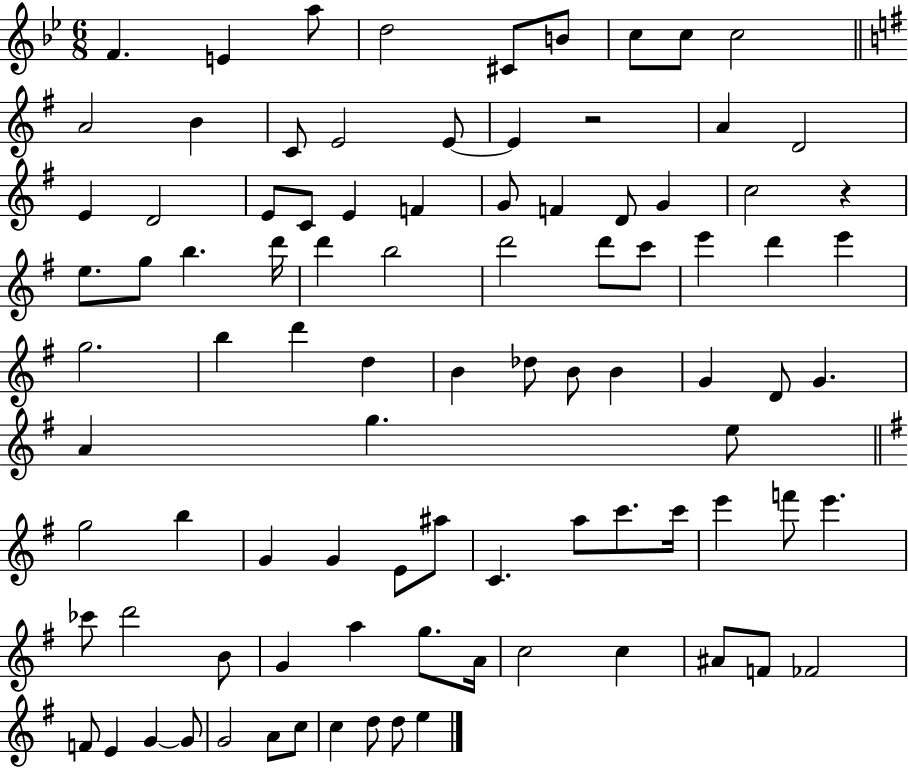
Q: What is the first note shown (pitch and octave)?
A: F4